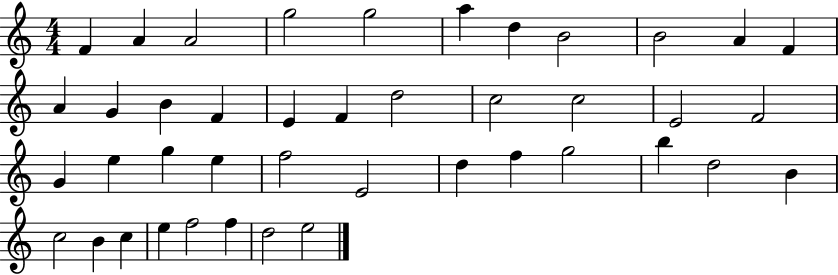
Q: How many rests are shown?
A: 0